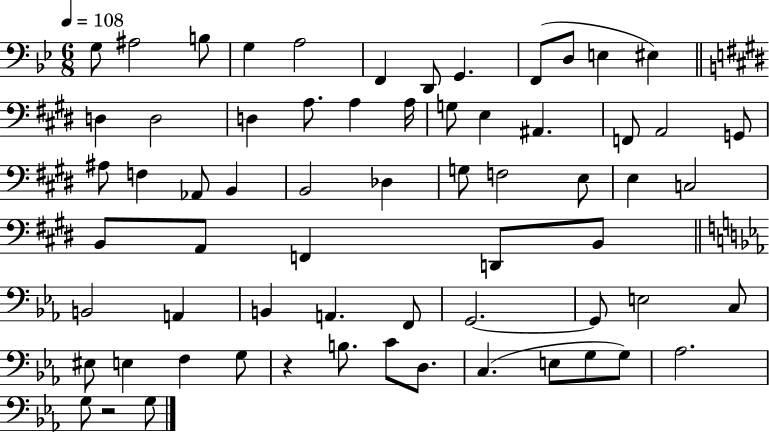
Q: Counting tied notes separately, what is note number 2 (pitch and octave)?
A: A#3